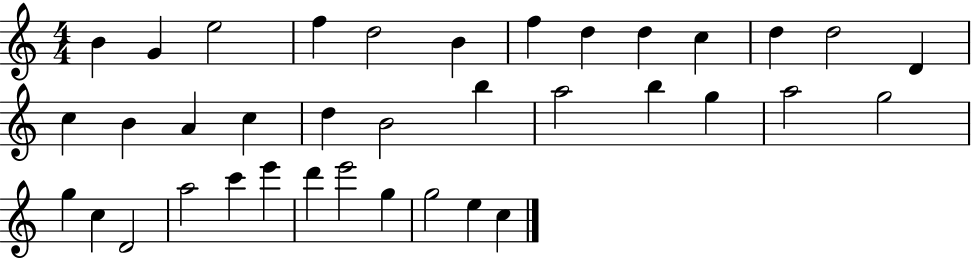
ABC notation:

X:1
T:
M:4/4
L:1/8
K:C
B2 G2 e4 | f2 d4 B2 | f2 d2 d2 c2 | d2 d4 D2 |
c2 B2 A2 c2 | d2 B4 b2 | a4 b2 g2 | a4 g4 |
g2 c2 D4 | a4 c'2 e'2 | d'2 e'4 g2 | g4 e2 c2 |]